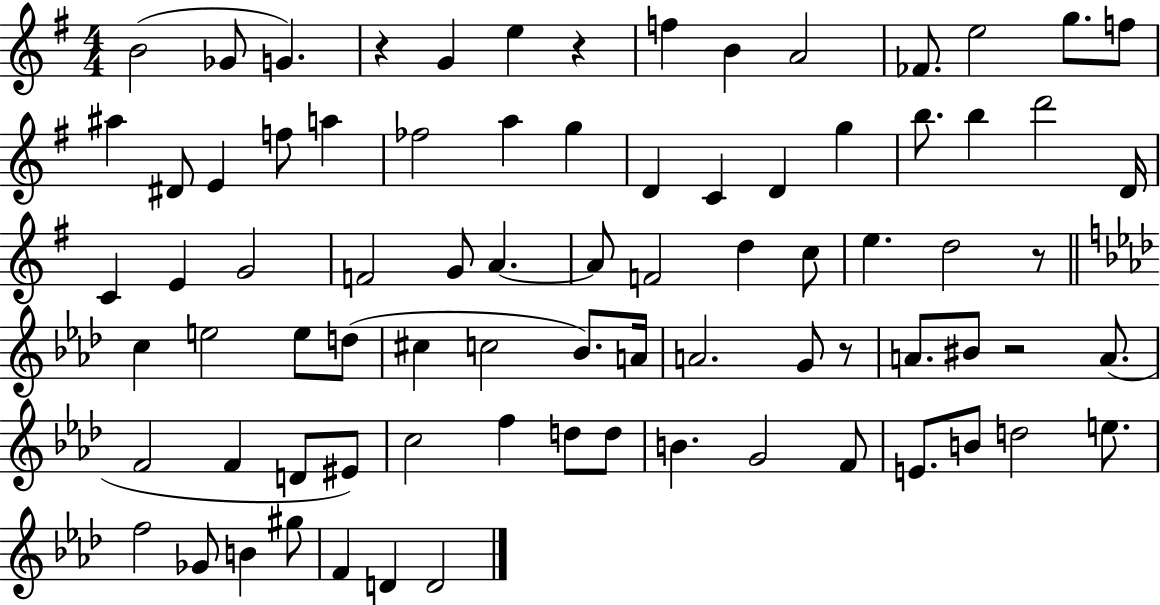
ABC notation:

X:1
T:
M:4/4
L:1/8
K:G
(B4 _G =G3) | z2 G2 e2 z2 | =f2 B2 A4 | _F3/2 e4 g3/2 =f |
^a2 ^D E2 =f =a2 | _f4 a2 g2 | D2 C2 D2 g2 | b3/2 b2 d'4 D/2 |
C2 E2 G4 | =F4 G A3- | A =F4 d2 c | e3 d4 z ||
K:Ab
c2 =e4 =e (=d | ^c2 =c4 B3/2) =A/2 | =A6 G z | =A3/2 ^B z4 (=A3/2 |
F4 F2 =D ^E) | c4 f2 =d =d | =B3 G4 F | =E3/2 =B =d4 =e3/2 |
f4 _G =B2 ^g | F2 =D2 =D4 |]